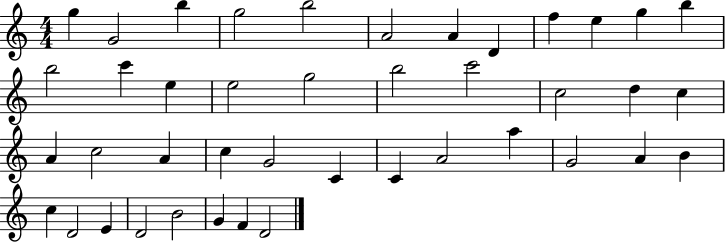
{
  \clef treble
  \numericTimeSignature
  \time 4/4
  \key c \major
  g''4 g'2 b''4 | g''2 b''2 | a'2 a'4 d'4 | f''4 e''4 g''4 b''4 | \break b''2 c'''4 e''4 | e''2 g''2 | b''2 c'''2 | c''2 d''4 c''4 | \break a'4 c''2 a'4 | c''4 g'2 c'4 | c'4 a'2 a''4 | g'2 a'4 b'4 | \break c''4 d'2 e'4 | d'2 b'2 | g'4 f'4 d'2 | \bar "|."
}